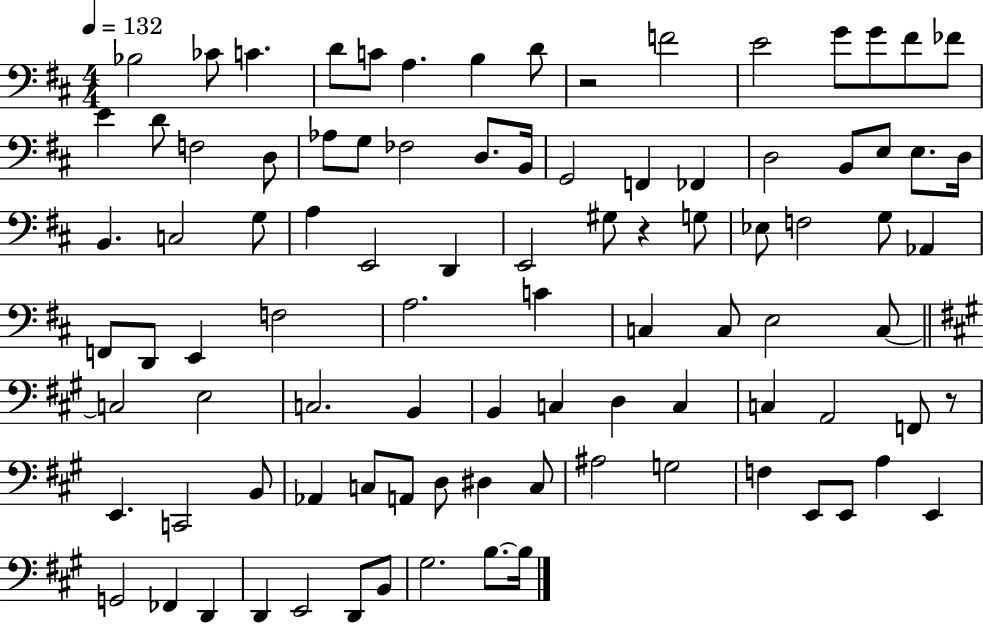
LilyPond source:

{
  \clef bass
  \numericTimeSignature
  \time 4/4
  \key d \major
  \tempo 4 = 132
  bes2 ces'8 c'4. | d'8 c'8 a4. b4 d'8 | r2 f'2 | e'2 g'8 g'8 fis'8 fes'8 | \break e'4 d'8 f2 d8 | aes8 g8 fes2 d8. b,16 | g,2 f,4 fes,4 | d2 b,8 e8 e8. d16 | \break b,4. c2 g8 | a4 e,2 d,4 | e,2 gis8 r4 g8 | ees8 f2 g8 aes,4 | \break f,8 d,8 e,4 f2 | a2. c'4 | c4 c8 e2 c8~ | \bar "||" \break \key a \major c2 e2 | c2. b,4 | b,4 c4 d4 c4 | c4 a,2 f,8 r8 | \break e,4. c,2 b,8 | aes,4 c8 a,8 d8 dis4 c8 | ais2 g2 | f4 e,8 e,8 a4 e,4 | \break g,2 fes,4 d,4 | d,4 e,2 d,8 b,8 | gis2. b8.~ b16 | \bar "|."
}